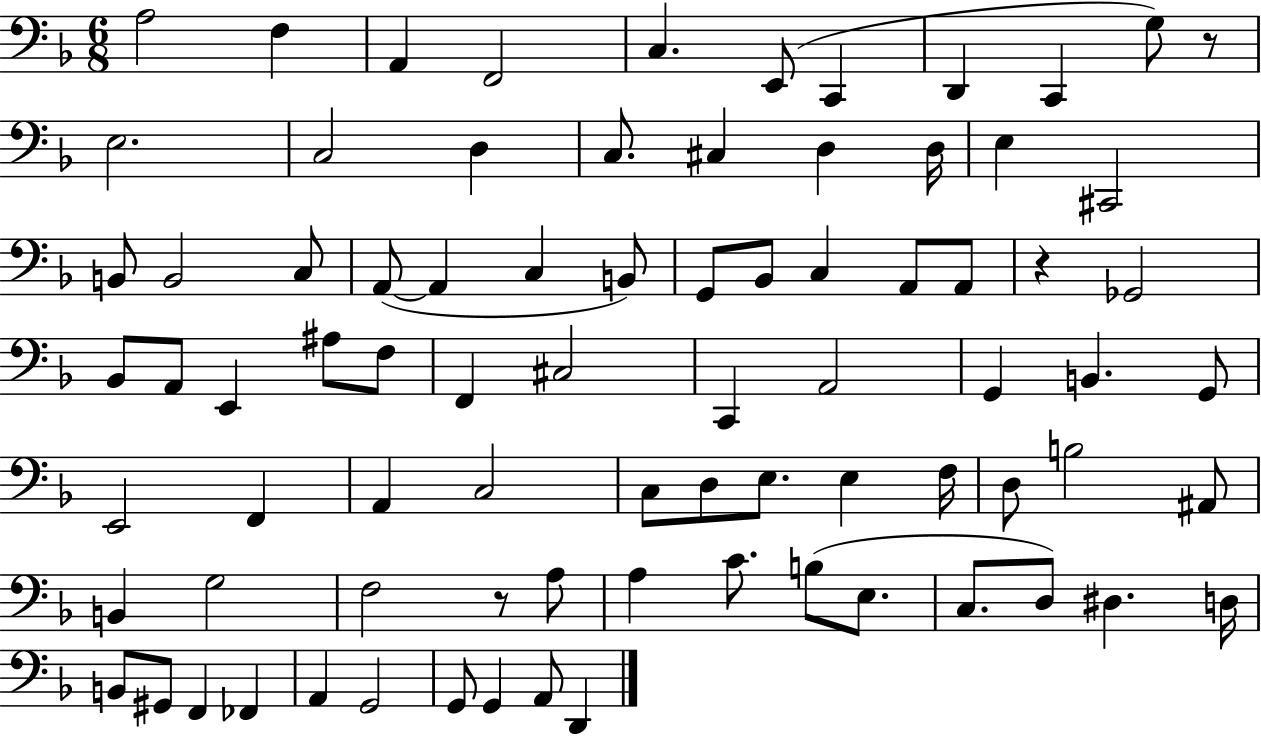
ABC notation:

X:1
T:
M:6/8
L:1/8
K:F clef=bass
A,4 F,2 | A,,2 F,,4 | C,3 (E,, C,,2 | D,,2 C,,2 G,) z |
E,6 | C,4 D,2 | C,3/2 ^C,2 D,2 D,/2 | E,2 ^C,,4 |
=B,, =B,,4 C, | (A,,- A,,2 C,2 =B,,) | G,, B,, C,2 A,, A,, | z2 _G,,4 |
B,, A,, E,,2 ^A, F, | F,,2 ^C,4 | C,,2 A,,4 | G,,2 =B,,3 G,, |
E,,4 F,,2 | A,,2 C,4 | C, D, E,3/2 E,2 F,/2 | D, =B,4 ^A,, |
=B,,2 G,4 | F,4 z A, | A,2 C3/2 (=B, E,3/2 | C,3/2 D,) ^D,3 =D,/2 |
=B,, ^G,, F,,2 _F,,2 | A,,2 G,,4 | G,, G,,2 A,, D,,2 |]